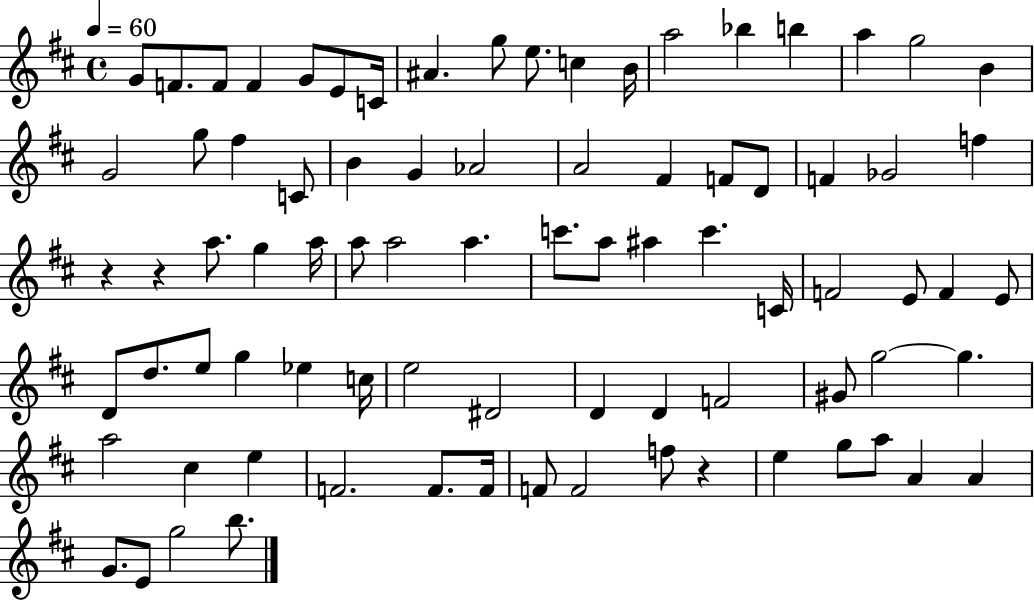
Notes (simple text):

G4/e F4/e. F4/e F4/q G4/e E4/e C4/s A#4/q. G5/e E5/e. C5/q B4/s A5/h Bb5/q B5/q A5/q G5/h B4/q G4/h G5/e F#5/q C4/e B4/q G4/q Ab4/h A4/h F#4/q F4/e D4/e F4/q Gb4/h F5/q R/q R/q A5/e. G5/q A5/s A5/e A5/h A5/q. C6/e. A5/e A#5/q C6/q. C4/s F4/h E4/e F4/q E4/e D4/e D5/e. E5/e G5/q Eb5/q C5/s E5/h D#4/h D4/q D4/q F4/h G#4/e G5/h G5/q. A5/h C#5/q E5/q F4/h. F4/e. F4/s F4/e F4/h F5/e R/q E5/q G5/e A5/e A4/q A4/q G4/e. E4/e G5/h B5/e.